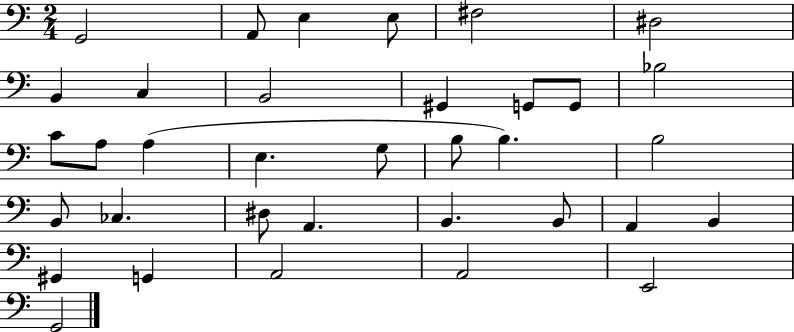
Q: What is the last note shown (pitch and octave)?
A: G2